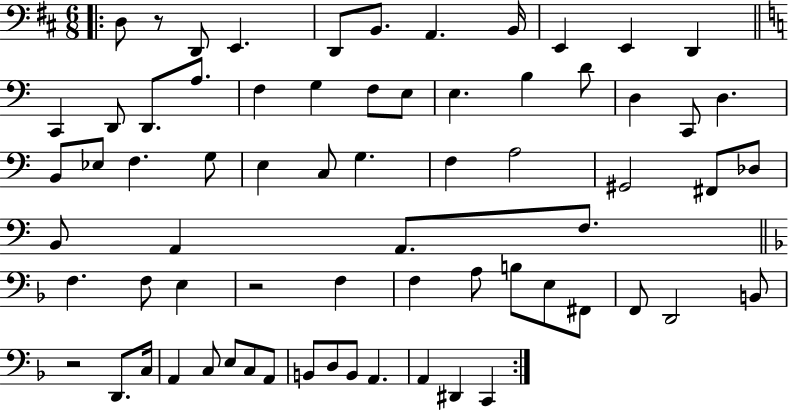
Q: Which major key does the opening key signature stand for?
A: D major